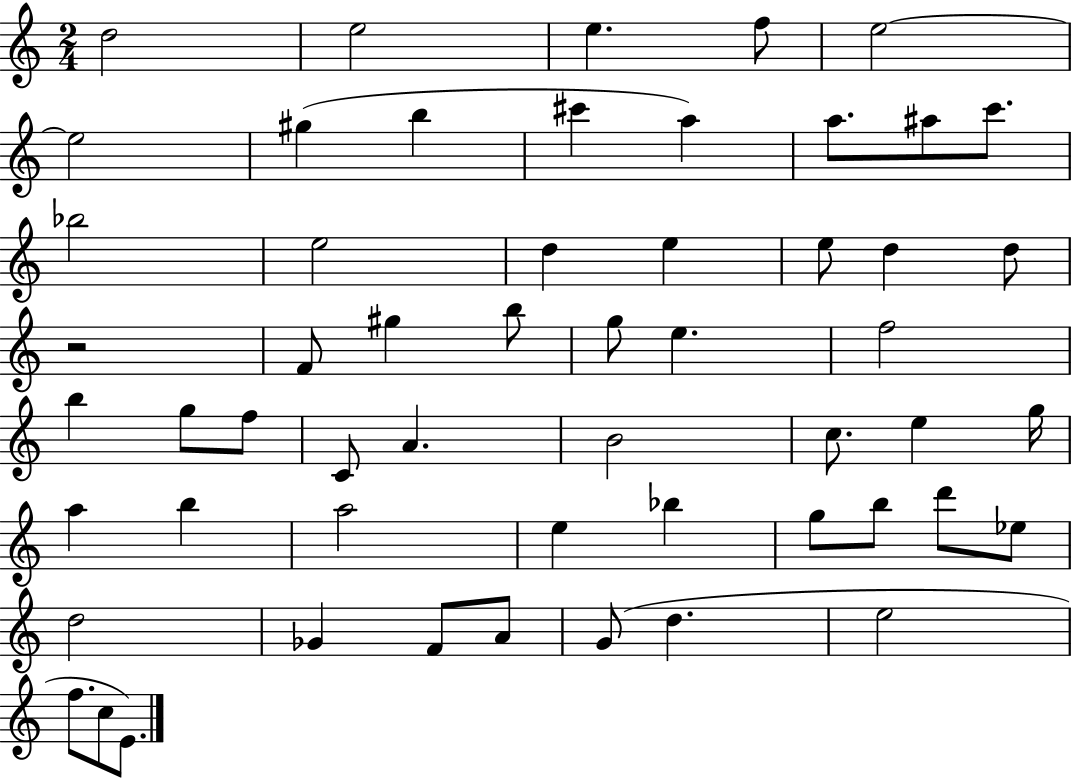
{
  \clef treble
  \numericTimeSignature
  \time 2/4
  \key c \major
  d''2 | e''2 | e''4. f''8 | e''2~ | \break e''2 | gis''4( b''4 | cis'''4 a''4) | a''8. ais''8 c'''8. | \break bes''2 | e''2 | d''4 e''4 | e''8 d''4 d''8 | \break r2 | f'8 gis''4 b''8 | g''8 e''4. | f''2 | \break b''4 g''8 f''8 | c'8 a'4. | b'2 | c''8. e''4 g''16 | \break a''4 b''4 | a''2 | e''4 bes''4 | g''8 b''8 d'''8 ees''8 | \break d''2 | ges'4 f'8 a'8 | g'8( d''4. | e''2 | \break f''8. c''8 e'8.) | \bar "|."
}